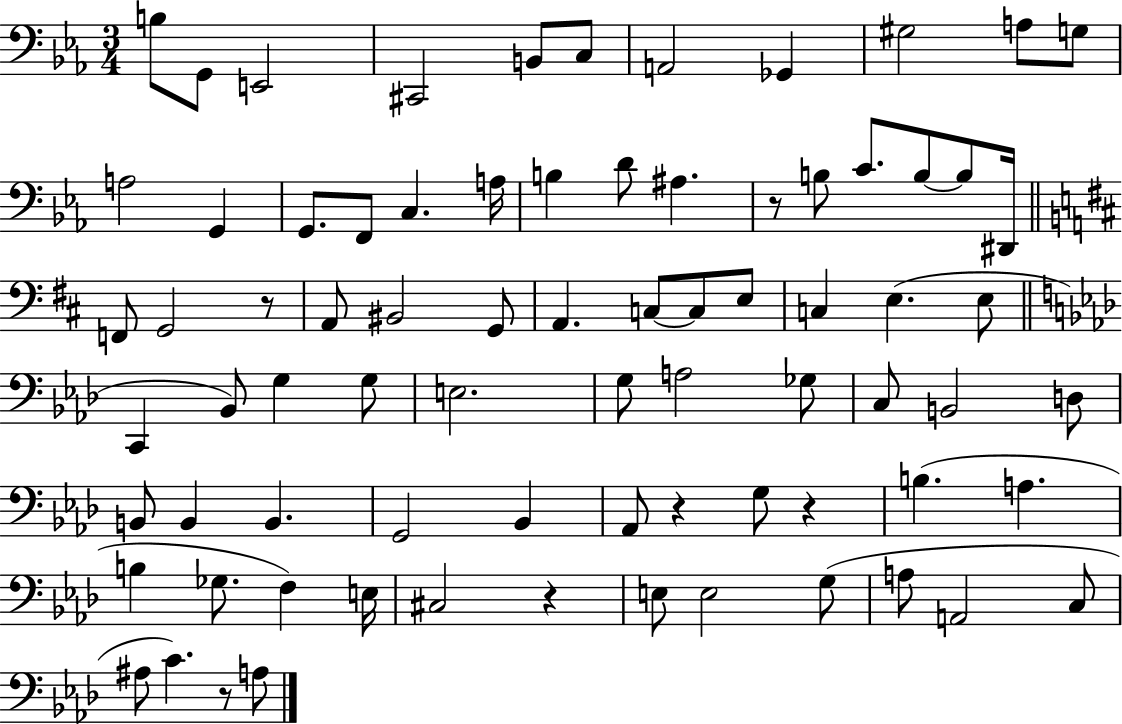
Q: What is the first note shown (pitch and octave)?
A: B3